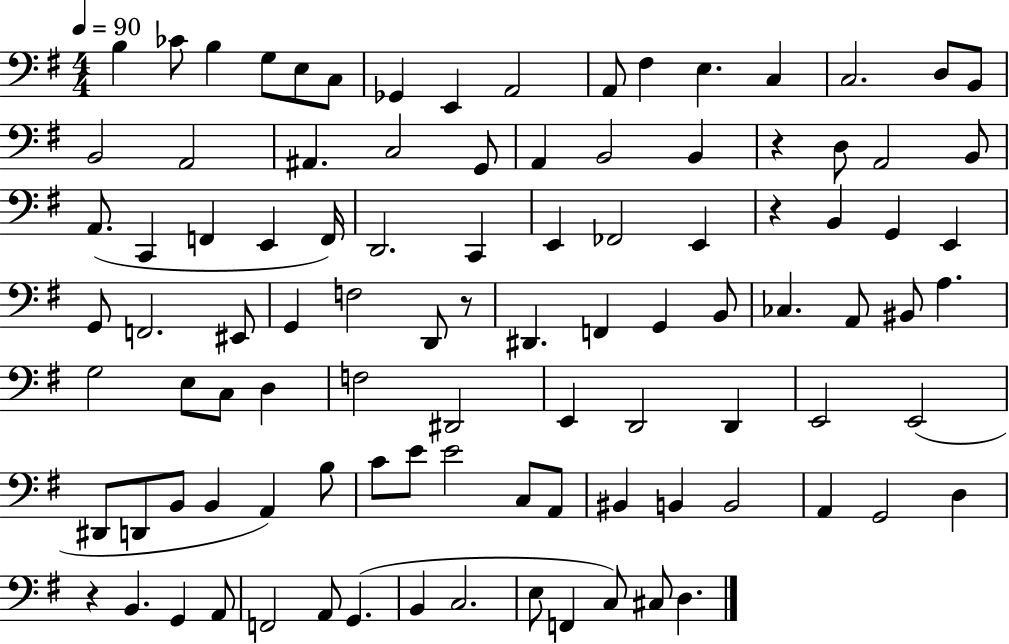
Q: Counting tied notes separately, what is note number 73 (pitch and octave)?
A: E4